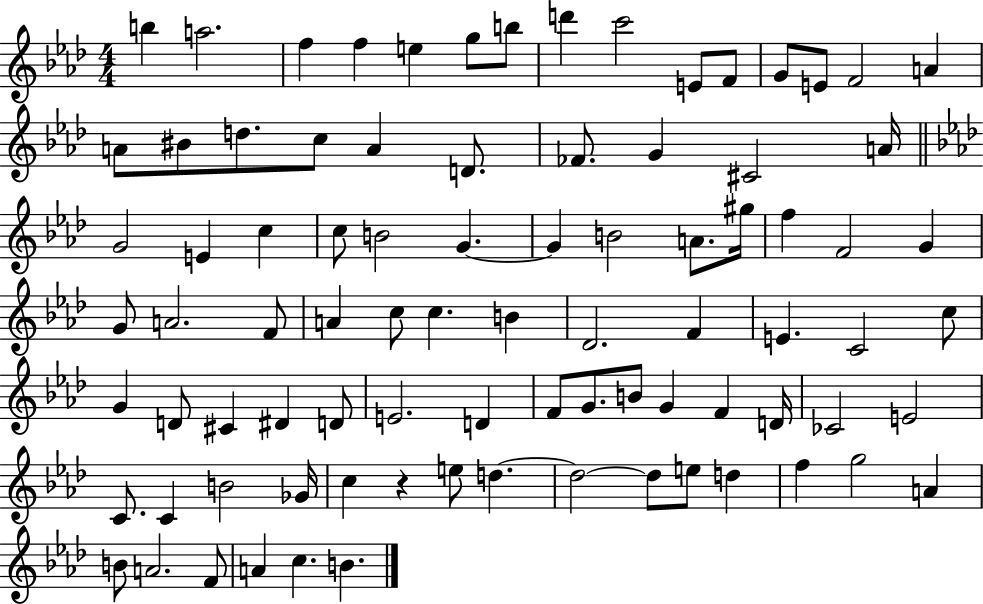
B5/q A5/h. F5/q F5/q E5/q G5/e B5/e D6/q C6/h E4/e F4/e G4/e E4/e F4/h A4/q A4/e B#4/e D5/e. C5/e A4/q D4/e. Fb4/e. G4/q C#4/h A4/s G4/h E4/q C5/q C5/e B4/h G4/q. G4/q B4/h A4/e. G#5/s F5/q F4/h G4/q G4/e A4/h. F4/e A4/q C5/e C5/q. B4/q Db4/h. F4/q E4/q. C4/h C5/e G4/q D4/e C#4/q D#4/q D4/e E4/h. D4/q F4/e G4/e. B4/e G4/q F4/q D4/s Cb4/h E4/h C4/e. C4/q B4/h Gb4/s C5/q R/q E5/e D5/q. D5/h D5/e E5/e D5/q F5/q G5/h A4/q B4/e A4/h. F4/e A4/q C5/q. B4/q.